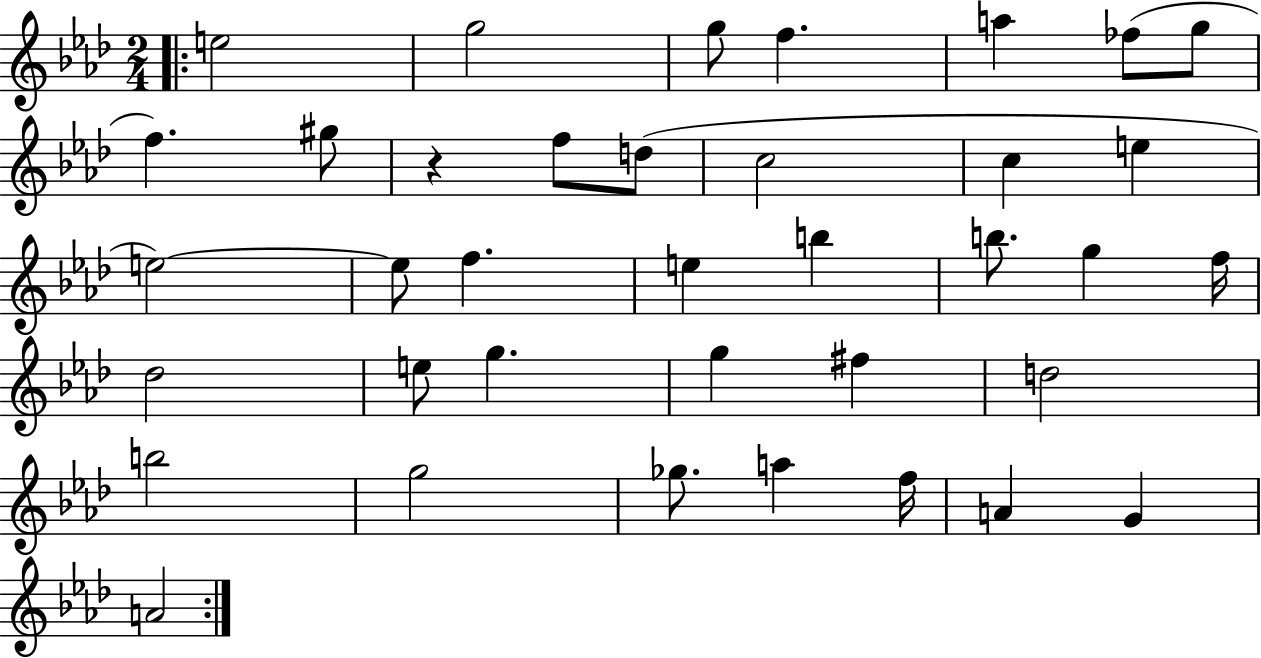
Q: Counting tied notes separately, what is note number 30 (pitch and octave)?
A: G5